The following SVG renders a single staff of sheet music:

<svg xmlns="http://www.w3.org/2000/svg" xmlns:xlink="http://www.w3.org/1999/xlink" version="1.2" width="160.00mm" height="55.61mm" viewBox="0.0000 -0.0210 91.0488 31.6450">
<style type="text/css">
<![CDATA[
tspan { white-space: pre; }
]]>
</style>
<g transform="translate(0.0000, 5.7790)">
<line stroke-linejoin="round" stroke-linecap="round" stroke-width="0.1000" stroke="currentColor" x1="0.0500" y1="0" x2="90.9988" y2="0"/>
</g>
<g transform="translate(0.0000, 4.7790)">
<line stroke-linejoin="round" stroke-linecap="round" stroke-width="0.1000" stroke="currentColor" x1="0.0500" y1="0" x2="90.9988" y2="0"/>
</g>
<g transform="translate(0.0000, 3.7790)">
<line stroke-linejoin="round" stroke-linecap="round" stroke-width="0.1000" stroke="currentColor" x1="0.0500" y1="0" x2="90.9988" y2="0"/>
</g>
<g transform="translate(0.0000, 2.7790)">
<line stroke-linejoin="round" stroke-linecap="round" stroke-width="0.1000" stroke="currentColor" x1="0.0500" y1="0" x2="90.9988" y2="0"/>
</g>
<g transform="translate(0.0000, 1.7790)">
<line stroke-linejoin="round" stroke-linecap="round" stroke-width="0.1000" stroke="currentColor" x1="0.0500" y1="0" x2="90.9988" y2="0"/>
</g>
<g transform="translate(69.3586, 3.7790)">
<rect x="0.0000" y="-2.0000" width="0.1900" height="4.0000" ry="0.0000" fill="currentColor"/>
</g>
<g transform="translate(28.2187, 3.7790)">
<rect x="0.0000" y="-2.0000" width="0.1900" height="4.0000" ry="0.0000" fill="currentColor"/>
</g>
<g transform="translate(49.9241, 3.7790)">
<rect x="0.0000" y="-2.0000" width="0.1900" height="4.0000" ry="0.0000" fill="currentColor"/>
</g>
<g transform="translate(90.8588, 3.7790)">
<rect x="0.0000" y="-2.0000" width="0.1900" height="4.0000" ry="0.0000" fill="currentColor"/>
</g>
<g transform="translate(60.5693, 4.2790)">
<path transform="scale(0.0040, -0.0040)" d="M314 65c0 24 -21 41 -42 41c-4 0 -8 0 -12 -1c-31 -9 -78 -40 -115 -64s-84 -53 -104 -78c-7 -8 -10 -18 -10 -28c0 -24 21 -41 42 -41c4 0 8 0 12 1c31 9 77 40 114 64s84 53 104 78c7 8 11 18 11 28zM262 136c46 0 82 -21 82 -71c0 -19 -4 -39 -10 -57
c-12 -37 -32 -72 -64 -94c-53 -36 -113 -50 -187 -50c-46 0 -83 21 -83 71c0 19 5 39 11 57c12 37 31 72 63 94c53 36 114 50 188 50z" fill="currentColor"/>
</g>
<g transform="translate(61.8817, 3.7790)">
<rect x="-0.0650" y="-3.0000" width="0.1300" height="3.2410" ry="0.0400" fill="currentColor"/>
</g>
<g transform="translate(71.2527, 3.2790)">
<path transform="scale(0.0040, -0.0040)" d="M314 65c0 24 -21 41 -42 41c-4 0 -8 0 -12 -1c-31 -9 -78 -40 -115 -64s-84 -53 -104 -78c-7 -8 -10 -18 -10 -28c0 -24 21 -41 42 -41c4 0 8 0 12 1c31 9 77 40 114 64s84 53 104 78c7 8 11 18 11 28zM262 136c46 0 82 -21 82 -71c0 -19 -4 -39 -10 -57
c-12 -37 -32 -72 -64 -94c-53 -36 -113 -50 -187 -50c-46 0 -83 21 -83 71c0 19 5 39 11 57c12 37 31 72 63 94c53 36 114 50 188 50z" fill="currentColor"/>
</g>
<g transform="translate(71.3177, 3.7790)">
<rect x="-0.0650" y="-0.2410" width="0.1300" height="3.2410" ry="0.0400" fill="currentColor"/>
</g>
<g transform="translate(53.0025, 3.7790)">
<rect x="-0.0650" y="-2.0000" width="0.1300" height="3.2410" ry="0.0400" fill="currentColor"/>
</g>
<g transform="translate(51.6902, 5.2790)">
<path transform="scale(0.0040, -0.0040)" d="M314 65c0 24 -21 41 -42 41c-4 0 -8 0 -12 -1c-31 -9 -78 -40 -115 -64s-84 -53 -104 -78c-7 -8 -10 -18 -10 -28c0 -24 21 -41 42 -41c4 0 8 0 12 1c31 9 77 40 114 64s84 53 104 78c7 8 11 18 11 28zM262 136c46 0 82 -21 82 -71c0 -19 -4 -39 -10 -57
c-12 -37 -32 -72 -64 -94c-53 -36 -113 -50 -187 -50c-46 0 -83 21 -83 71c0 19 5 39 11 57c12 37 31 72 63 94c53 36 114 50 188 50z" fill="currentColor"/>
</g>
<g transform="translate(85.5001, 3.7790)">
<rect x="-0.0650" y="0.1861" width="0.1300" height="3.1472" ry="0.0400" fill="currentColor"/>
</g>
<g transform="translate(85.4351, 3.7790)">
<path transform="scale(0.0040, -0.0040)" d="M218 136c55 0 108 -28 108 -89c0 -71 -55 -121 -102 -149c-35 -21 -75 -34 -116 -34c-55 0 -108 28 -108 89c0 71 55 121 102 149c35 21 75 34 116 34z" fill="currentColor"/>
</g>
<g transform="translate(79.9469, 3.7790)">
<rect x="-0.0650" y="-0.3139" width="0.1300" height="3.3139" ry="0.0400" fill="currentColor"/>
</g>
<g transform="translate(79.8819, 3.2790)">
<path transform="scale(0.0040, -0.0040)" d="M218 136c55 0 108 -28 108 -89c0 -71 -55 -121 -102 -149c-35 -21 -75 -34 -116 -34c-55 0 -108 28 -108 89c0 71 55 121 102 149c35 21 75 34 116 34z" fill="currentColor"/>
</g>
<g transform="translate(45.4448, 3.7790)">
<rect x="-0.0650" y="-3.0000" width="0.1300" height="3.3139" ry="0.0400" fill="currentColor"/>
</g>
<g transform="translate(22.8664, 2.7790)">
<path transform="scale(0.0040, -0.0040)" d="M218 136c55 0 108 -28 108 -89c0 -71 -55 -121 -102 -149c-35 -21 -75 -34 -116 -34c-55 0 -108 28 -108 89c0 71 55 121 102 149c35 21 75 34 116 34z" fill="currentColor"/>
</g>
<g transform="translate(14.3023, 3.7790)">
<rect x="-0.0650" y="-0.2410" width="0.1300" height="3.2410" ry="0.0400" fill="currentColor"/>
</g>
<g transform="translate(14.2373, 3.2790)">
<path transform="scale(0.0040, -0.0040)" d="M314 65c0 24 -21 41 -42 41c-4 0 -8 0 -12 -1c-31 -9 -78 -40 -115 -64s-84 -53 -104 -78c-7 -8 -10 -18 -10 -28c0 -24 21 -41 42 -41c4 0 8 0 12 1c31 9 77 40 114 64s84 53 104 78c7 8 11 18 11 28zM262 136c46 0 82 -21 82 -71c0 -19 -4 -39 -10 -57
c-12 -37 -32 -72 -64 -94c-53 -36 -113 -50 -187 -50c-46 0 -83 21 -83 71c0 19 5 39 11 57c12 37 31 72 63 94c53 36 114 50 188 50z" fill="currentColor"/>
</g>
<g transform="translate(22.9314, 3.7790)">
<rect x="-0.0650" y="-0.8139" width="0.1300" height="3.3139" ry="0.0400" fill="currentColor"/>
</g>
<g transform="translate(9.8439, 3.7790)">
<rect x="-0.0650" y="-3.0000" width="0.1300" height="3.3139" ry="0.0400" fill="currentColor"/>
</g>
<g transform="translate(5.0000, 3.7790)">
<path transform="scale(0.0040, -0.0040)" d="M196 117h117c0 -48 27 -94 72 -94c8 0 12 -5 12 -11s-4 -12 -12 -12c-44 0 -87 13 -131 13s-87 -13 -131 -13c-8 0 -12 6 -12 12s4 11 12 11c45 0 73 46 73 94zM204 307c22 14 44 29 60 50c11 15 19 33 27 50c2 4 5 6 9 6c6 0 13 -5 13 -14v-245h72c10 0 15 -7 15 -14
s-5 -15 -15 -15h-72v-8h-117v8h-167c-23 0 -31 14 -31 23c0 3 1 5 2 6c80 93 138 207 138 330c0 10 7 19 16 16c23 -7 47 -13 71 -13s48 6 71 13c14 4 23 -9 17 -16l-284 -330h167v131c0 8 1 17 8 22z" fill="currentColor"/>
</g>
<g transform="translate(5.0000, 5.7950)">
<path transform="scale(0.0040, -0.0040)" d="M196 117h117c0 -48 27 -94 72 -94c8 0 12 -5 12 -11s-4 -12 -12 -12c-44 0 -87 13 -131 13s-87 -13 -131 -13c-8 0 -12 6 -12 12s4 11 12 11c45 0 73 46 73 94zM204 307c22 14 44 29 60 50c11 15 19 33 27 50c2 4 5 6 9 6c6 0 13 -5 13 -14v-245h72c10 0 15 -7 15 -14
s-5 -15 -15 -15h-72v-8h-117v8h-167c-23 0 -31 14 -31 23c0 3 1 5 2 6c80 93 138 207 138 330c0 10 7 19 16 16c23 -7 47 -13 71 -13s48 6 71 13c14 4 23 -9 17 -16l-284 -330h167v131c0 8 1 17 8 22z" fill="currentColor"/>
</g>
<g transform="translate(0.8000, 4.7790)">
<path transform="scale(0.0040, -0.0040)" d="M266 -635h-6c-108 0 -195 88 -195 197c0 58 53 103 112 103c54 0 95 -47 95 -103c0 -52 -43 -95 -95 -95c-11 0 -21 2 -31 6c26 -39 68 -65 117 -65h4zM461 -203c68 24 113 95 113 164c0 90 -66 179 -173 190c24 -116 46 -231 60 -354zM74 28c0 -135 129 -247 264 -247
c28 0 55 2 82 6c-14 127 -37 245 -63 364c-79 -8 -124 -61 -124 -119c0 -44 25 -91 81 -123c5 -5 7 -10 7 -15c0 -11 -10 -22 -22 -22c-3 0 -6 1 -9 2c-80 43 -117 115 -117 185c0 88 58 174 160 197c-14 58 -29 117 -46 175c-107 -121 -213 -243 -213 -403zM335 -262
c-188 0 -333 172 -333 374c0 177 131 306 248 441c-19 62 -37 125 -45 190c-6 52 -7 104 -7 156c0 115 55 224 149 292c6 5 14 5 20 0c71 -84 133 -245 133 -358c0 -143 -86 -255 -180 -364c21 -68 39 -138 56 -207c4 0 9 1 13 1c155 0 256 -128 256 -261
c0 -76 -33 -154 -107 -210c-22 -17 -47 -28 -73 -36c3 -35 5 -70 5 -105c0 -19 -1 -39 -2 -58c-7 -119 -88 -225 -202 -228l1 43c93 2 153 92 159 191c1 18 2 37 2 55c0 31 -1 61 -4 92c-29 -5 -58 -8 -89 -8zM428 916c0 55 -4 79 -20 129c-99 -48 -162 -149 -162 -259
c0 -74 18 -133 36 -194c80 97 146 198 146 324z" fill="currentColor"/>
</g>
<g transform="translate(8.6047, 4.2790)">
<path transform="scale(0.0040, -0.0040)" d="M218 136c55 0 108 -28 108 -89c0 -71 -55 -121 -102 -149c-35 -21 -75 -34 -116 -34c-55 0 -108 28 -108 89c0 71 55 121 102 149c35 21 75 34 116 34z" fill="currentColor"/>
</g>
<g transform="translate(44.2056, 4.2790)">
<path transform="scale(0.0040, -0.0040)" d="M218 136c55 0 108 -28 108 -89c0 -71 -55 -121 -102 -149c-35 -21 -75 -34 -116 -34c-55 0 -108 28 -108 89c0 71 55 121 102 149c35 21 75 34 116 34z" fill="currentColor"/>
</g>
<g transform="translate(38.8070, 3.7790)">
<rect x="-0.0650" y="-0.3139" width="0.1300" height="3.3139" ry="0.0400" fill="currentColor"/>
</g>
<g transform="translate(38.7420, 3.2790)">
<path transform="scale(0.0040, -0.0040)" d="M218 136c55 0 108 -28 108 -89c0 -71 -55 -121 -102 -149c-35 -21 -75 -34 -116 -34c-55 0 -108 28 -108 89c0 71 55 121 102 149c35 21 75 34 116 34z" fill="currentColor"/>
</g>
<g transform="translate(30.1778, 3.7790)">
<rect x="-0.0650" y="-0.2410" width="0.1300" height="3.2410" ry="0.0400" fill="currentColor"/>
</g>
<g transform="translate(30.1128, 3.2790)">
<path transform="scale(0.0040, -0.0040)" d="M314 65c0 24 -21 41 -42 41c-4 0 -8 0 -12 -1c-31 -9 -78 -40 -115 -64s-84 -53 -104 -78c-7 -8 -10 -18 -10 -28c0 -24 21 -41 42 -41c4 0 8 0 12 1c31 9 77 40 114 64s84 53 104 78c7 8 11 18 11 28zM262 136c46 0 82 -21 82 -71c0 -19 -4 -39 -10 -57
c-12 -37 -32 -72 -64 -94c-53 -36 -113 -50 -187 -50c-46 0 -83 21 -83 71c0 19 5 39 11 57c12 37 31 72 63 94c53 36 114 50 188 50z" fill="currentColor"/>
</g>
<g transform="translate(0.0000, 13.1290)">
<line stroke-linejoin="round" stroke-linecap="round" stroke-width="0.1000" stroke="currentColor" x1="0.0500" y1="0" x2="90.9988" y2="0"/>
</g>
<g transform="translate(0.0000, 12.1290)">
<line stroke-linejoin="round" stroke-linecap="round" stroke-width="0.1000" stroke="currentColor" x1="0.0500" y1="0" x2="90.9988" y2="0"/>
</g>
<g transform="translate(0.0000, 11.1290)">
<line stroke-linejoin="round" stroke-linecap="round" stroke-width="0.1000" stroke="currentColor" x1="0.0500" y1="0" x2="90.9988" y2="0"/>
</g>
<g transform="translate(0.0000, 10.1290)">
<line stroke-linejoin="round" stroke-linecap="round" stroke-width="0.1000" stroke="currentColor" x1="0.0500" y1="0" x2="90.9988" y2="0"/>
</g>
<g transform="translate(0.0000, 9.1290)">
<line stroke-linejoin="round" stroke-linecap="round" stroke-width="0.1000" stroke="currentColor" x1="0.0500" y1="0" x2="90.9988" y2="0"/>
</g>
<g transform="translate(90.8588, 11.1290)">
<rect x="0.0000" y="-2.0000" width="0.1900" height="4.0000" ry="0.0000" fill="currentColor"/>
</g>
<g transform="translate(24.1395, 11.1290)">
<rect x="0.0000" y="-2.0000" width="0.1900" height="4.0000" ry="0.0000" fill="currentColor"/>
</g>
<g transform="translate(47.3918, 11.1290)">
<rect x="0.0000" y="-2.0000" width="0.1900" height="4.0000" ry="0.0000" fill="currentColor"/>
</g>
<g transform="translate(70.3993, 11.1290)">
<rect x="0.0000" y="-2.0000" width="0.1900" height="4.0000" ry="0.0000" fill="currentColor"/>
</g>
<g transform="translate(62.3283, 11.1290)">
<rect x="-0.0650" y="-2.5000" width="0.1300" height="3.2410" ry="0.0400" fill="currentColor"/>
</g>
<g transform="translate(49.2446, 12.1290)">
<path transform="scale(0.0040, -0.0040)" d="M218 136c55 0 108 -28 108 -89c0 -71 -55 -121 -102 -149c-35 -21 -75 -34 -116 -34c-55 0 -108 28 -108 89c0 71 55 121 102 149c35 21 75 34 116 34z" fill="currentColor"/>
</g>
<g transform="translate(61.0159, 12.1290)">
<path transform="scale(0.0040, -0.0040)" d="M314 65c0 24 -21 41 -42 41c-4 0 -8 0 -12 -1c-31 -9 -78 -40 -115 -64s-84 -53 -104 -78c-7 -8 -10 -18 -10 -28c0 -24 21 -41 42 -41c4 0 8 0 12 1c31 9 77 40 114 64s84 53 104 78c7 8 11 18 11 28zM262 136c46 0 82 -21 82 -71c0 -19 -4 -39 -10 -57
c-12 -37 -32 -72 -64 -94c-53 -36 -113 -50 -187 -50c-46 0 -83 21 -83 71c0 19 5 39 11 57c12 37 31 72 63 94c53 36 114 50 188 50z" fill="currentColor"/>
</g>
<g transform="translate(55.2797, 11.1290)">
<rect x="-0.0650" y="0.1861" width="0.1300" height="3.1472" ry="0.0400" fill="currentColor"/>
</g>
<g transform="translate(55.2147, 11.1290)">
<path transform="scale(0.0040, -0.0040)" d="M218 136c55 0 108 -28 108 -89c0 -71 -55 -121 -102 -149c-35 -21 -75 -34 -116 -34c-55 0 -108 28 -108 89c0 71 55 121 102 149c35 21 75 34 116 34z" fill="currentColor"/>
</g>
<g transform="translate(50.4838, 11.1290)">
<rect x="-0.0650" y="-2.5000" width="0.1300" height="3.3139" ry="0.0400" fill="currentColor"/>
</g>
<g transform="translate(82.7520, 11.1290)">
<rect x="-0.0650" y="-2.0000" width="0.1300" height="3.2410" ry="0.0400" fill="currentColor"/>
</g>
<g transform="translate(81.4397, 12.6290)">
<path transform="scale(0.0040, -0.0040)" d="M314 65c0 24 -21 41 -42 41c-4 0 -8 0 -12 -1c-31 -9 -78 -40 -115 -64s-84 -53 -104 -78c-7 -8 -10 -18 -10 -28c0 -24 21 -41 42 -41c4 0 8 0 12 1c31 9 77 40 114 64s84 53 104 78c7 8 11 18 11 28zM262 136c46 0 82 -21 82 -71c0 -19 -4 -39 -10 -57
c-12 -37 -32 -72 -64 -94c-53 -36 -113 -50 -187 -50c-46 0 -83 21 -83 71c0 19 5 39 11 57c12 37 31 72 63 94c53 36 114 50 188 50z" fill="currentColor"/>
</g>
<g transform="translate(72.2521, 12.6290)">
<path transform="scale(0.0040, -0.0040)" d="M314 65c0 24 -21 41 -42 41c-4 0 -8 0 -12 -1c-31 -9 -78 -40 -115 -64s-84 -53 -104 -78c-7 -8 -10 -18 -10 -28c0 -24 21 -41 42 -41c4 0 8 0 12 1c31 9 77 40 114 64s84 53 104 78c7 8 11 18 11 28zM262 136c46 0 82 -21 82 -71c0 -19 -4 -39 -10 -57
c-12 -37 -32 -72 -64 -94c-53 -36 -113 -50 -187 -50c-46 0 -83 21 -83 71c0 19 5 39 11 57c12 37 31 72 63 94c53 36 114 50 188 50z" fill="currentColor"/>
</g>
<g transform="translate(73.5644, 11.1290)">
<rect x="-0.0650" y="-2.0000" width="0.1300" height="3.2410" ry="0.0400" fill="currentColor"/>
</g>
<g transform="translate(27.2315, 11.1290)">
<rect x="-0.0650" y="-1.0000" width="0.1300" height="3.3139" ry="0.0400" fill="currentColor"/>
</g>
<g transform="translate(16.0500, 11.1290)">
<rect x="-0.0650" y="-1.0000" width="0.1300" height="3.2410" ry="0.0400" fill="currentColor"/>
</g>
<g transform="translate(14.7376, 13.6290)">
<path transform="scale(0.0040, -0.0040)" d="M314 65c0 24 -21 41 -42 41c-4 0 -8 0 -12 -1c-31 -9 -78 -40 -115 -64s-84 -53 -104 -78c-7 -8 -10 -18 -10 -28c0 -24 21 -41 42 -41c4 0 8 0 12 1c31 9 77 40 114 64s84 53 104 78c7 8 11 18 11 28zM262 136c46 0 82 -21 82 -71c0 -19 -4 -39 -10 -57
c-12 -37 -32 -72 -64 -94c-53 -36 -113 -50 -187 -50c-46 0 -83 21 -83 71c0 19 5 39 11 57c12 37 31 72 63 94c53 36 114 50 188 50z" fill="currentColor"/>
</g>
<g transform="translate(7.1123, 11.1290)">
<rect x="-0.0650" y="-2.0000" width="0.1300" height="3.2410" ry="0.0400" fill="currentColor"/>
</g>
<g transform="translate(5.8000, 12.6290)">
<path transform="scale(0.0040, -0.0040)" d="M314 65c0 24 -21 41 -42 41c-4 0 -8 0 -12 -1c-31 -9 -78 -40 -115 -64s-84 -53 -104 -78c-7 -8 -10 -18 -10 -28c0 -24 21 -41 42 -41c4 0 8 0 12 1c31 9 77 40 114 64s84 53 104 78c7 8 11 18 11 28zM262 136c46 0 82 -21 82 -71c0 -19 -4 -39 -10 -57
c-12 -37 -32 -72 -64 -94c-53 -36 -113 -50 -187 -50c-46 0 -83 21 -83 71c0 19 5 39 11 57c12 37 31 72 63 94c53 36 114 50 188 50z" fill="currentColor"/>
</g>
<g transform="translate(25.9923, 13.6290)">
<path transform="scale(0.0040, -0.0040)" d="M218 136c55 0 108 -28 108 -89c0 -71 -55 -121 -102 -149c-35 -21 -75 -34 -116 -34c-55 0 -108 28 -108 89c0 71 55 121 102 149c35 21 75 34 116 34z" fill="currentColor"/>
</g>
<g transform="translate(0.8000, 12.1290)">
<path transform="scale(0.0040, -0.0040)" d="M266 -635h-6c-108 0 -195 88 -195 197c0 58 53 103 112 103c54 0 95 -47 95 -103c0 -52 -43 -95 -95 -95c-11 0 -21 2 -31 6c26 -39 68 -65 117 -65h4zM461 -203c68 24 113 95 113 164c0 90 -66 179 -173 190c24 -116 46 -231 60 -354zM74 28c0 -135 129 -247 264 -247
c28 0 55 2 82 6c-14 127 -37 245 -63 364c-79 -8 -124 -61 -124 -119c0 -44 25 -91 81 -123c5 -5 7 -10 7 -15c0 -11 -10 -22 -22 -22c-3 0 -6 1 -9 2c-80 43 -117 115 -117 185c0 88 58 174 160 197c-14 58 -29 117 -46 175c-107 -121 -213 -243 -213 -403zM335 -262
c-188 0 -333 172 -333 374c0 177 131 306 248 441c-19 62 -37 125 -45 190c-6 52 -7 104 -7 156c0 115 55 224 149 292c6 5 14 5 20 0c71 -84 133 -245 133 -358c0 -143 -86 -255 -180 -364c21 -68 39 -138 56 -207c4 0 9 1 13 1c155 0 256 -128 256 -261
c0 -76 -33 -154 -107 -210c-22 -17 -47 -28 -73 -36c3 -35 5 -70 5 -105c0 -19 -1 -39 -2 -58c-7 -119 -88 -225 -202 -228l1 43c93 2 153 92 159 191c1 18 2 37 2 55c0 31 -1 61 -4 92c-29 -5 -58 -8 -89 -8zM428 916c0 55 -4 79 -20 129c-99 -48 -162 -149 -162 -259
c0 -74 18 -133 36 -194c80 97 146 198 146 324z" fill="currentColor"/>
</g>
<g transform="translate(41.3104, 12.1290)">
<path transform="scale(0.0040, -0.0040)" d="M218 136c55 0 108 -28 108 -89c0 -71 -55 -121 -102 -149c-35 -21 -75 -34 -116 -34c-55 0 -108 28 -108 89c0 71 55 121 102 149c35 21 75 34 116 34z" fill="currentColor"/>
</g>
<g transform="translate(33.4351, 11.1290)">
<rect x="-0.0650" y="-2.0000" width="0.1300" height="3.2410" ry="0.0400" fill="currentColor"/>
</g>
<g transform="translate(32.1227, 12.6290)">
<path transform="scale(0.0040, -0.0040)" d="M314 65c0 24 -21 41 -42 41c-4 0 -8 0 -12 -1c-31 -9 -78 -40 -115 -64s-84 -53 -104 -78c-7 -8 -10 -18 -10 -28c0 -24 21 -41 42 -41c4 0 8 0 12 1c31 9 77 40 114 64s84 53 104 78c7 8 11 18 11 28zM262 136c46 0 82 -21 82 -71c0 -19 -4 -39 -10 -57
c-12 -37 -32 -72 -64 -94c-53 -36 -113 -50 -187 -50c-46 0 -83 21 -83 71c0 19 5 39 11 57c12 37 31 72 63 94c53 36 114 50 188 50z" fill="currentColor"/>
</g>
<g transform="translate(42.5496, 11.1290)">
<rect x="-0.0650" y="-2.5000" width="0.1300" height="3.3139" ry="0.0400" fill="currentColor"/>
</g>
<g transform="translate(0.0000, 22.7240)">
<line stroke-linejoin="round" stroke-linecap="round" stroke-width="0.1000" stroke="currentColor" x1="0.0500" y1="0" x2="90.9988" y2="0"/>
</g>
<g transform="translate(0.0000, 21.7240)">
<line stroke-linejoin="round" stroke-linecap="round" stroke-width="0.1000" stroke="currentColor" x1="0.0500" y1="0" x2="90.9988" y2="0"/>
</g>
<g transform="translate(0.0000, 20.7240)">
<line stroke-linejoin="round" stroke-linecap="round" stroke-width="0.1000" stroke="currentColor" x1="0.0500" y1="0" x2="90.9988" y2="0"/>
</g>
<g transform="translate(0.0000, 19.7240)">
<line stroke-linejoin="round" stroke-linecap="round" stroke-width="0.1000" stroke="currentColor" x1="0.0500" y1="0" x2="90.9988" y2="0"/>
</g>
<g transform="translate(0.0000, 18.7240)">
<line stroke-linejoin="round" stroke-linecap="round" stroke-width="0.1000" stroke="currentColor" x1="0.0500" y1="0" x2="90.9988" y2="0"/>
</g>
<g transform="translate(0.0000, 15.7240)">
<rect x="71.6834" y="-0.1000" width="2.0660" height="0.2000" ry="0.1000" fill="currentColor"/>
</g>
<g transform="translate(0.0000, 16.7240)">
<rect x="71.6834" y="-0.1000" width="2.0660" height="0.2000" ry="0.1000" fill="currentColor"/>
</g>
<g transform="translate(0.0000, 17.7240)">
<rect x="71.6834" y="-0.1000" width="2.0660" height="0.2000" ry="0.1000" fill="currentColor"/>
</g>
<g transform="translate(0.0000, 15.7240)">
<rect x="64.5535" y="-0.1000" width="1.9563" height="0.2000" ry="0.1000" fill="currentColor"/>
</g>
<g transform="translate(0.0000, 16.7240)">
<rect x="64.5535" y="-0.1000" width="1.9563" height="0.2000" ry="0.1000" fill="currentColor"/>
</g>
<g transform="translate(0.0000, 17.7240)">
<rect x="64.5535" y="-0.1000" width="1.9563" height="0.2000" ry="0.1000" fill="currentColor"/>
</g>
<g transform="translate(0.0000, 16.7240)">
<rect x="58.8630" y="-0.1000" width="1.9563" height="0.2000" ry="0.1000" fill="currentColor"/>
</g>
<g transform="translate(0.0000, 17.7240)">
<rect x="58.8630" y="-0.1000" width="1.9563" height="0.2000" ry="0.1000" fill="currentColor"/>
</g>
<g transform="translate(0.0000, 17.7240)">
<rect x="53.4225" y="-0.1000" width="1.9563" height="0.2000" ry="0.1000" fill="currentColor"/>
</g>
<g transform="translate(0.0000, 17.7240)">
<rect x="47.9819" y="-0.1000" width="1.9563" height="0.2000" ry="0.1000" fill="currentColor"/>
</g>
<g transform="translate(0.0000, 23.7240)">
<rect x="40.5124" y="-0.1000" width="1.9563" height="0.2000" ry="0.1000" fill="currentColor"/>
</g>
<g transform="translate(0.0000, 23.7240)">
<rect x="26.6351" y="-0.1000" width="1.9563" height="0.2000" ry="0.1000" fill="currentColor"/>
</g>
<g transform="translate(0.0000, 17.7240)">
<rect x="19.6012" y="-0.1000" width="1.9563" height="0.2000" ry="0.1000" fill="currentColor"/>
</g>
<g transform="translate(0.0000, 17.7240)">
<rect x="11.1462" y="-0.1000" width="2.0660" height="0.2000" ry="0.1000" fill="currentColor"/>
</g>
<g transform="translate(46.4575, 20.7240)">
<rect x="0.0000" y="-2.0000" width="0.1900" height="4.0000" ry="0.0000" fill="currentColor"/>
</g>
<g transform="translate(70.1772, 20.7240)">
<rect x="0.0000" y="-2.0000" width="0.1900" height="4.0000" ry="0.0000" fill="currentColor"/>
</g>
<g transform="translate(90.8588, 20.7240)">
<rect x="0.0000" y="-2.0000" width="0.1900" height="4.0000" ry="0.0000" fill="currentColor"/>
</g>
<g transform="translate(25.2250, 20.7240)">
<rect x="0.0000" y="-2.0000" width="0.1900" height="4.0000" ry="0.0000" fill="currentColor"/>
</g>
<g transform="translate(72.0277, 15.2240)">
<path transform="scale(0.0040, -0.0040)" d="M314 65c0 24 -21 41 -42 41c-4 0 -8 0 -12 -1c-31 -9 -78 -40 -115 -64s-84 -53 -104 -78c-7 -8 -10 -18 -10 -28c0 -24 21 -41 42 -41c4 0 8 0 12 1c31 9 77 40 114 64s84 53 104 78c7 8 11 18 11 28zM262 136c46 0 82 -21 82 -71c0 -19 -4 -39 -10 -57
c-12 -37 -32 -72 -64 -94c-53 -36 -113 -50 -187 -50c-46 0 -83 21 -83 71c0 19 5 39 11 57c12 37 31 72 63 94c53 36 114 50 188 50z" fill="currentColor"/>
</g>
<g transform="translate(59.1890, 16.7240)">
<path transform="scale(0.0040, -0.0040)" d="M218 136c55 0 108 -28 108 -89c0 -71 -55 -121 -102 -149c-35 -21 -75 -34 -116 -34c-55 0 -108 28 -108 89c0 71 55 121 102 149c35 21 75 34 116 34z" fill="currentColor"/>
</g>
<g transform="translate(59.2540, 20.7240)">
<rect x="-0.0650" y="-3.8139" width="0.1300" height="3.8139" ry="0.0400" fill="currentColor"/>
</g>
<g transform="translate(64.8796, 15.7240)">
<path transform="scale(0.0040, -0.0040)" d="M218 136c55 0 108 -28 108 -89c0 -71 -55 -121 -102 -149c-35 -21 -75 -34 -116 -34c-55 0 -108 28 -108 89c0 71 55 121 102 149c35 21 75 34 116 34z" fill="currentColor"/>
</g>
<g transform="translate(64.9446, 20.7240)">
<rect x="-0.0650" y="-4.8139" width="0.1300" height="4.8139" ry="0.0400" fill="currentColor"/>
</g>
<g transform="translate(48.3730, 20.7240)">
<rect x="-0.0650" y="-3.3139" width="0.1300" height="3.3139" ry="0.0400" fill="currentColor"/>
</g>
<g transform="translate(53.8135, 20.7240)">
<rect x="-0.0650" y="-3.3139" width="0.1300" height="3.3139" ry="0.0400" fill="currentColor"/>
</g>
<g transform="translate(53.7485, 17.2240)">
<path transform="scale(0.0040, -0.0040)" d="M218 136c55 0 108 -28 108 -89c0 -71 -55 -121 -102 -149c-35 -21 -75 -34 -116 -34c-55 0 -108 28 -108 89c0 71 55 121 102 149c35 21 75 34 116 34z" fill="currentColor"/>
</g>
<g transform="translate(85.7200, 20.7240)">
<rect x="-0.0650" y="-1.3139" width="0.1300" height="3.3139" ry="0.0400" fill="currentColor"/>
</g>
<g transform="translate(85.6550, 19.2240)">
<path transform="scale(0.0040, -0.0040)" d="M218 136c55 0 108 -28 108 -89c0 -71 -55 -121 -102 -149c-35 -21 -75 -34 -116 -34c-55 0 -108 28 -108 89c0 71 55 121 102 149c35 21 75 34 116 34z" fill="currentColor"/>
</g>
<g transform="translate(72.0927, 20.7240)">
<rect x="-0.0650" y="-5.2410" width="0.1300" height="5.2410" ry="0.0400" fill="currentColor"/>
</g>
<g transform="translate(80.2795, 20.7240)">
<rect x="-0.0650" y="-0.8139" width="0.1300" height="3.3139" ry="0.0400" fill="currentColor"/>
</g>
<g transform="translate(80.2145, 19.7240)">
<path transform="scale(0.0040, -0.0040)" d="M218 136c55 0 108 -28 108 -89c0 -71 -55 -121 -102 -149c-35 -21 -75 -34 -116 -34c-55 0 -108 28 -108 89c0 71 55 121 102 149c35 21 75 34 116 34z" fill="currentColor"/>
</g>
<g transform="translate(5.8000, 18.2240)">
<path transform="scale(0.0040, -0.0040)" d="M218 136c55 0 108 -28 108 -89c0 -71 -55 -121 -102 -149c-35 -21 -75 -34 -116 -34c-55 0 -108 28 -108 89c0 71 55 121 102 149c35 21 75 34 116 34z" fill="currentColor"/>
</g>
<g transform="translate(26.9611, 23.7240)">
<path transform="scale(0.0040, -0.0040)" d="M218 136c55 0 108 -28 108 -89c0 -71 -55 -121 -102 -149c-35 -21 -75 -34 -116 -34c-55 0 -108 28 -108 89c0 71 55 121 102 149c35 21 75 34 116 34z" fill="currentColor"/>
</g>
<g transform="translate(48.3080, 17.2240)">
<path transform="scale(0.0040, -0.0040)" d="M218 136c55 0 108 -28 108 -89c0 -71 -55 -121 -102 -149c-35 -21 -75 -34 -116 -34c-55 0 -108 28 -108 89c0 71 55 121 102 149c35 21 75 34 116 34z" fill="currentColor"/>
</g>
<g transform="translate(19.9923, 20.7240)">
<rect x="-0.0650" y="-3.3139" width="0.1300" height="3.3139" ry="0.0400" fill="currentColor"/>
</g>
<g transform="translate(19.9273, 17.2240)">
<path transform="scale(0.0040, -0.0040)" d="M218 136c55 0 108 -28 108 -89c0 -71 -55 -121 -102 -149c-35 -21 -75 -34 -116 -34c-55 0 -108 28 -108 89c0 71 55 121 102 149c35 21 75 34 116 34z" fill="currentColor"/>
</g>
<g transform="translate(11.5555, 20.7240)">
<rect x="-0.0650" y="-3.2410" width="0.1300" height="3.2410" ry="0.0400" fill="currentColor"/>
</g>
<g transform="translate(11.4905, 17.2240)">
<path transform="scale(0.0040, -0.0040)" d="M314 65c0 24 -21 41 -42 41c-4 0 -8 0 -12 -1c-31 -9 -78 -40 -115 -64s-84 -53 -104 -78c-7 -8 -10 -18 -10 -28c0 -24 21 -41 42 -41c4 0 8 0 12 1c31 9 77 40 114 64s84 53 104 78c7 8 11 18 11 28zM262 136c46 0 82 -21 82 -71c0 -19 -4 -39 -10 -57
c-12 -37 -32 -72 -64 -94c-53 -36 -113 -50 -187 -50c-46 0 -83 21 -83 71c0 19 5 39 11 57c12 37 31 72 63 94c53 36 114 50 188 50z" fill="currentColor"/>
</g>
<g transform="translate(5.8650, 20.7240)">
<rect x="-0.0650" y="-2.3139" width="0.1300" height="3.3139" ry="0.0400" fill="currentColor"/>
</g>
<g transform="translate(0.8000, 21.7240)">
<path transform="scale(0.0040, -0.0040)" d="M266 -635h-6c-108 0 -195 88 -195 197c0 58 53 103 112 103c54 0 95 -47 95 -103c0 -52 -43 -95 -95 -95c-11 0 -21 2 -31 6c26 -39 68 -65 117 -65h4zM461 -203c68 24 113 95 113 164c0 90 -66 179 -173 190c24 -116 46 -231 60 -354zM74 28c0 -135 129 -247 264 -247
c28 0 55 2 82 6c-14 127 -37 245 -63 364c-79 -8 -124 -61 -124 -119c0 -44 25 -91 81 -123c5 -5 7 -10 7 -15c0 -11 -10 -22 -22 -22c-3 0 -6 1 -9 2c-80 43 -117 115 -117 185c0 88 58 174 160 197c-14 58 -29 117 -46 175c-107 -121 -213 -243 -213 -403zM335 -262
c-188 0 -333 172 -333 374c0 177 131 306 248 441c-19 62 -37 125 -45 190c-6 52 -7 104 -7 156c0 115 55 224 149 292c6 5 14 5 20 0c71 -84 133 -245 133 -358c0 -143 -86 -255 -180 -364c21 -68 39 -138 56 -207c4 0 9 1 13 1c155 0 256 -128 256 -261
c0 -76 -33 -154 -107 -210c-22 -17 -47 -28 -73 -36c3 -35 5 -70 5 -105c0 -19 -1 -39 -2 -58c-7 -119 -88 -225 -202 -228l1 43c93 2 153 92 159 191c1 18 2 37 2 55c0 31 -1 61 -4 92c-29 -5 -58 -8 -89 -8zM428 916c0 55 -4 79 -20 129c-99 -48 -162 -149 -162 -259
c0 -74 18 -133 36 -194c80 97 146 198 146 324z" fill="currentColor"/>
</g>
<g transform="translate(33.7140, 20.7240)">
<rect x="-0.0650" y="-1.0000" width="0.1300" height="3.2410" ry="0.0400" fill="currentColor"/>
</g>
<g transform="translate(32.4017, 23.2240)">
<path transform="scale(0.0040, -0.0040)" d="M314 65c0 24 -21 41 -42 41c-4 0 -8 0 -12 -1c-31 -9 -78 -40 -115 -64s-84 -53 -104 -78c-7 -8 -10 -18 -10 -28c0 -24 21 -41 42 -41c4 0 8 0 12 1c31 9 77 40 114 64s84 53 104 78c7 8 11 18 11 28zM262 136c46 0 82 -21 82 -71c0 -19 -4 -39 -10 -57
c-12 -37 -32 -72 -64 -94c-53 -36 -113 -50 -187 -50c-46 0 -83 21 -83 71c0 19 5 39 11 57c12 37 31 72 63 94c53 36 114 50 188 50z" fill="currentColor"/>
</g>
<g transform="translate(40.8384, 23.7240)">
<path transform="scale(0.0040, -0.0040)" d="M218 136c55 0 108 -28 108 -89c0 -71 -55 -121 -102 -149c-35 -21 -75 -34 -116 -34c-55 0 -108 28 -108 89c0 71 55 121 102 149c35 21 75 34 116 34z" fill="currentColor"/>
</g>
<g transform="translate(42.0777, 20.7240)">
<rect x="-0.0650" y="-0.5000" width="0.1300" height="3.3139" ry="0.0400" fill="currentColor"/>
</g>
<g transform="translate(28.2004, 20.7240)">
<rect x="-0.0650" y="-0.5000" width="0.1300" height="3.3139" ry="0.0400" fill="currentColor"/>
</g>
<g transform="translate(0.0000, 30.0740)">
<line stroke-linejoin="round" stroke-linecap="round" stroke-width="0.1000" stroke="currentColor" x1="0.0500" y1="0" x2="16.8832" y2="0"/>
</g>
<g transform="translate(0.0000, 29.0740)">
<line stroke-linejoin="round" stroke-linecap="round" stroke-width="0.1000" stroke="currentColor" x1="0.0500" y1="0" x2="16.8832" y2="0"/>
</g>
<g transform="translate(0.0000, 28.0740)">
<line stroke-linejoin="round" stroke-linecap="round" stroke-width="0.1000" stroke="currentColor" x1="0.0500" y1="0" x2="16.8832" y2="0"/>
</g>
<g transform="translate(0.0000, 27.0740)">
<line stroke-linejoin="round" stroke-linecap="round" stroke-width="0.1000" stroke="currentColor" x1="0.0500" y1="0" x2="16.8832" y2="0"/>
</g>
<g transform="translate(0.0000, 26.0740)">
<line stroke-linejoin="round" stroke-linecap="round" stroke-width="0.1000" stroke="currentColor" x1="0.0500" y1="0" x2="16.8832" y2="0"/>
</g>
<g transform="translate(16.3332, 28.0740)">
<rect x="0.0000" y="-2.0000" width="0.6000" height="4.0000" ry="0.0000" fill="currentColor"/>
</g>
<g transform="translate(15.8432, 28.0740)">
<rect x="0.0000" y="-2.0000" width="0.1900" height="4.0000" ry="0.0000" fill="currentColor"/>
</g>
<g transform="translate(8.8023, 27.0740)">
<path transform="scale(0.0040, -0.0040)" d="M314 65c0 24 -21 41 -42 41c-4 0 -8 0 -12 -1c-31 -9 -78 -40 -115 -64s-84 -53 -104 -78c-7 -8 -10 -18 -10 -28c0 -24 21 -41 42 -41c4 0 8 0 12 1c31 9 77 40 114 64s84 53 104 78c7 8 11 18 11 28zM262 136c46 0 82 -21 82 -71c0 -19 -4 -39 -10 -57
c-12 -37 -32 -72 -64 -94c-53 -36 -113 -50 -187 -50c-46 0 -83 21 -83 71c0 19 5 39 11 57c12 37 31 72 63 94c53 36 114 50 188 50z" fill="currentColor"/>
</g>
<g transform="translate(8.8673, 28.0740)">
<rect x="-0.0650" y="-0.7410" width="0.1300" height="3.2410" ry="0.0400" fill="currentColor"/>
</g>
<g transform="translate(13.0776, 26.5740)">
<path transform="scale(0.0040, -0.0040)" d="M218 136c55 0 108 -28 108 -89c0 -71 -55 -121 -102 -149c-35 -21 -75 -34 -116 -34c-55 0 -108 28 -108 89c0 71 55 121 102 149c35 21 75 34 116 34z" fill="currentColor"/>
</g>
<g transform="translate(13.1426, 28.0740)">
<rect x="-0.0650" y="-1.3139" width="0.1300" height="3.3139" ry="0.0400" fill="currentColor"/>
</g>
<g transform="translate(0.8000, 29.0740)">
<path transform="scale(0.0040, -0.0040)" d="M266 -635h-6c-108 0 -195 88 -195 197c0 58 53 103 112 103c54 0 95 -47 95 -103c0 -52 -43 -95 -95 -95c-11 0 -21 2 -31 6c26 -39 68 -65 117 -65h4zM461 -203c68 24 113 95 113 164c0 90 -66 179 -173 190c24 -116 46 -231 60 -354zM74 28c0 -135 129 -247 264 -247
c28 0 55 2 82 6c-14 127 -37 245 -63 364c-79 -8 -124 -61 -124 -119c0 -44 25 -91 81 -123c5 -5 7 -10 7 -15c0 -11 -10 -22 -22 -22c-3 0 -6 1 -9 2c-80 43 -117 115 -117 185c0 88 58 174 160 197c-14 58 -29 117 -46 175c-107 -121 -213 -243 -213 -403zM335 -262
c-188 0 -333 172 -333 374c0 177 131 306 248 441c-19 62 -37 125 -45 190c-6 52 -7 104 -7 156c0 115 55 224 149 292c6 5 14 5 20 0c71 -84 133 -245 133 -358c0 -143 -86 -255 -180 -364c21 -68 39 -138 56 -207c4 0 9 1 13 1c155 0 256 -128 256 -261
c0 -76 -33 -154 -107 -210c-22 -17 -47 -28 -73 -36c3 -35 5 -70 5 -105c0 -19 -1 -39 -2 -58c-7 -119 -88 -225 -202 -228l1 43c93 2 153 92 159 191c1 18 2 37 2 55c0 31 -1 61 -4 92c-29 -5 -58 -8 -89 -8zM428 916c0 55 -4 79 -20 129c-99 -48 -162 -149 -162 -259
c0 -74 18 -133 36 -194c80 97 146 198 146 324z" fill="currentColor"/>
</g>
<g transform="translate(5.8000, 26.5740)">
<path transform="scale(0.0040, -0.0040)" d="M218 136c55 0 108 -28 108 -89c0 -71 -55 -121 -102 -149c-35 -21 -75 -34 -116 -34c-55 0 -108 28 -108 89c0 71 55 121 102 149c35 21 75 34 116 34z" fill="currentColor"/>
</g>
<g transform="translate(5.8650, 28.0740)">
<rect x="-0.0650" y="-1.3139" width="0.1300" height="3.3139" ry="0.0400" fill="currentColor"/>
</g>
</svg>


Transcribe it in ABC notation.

X:1
T:
M:4/4
L:1/8
K:C
A2 c4 d2 | c4 c2 A2 | F4 A4 | c4 c2 B2 |
F4 D4 | D2 F4 G2 | G2 B2 G4 | F4 F4 |
g2 b4 b2 | C2 D4 C2 | b2 b2 c'2 e'2 | f'4 d2 e2 |
e2 d4 e2 |]